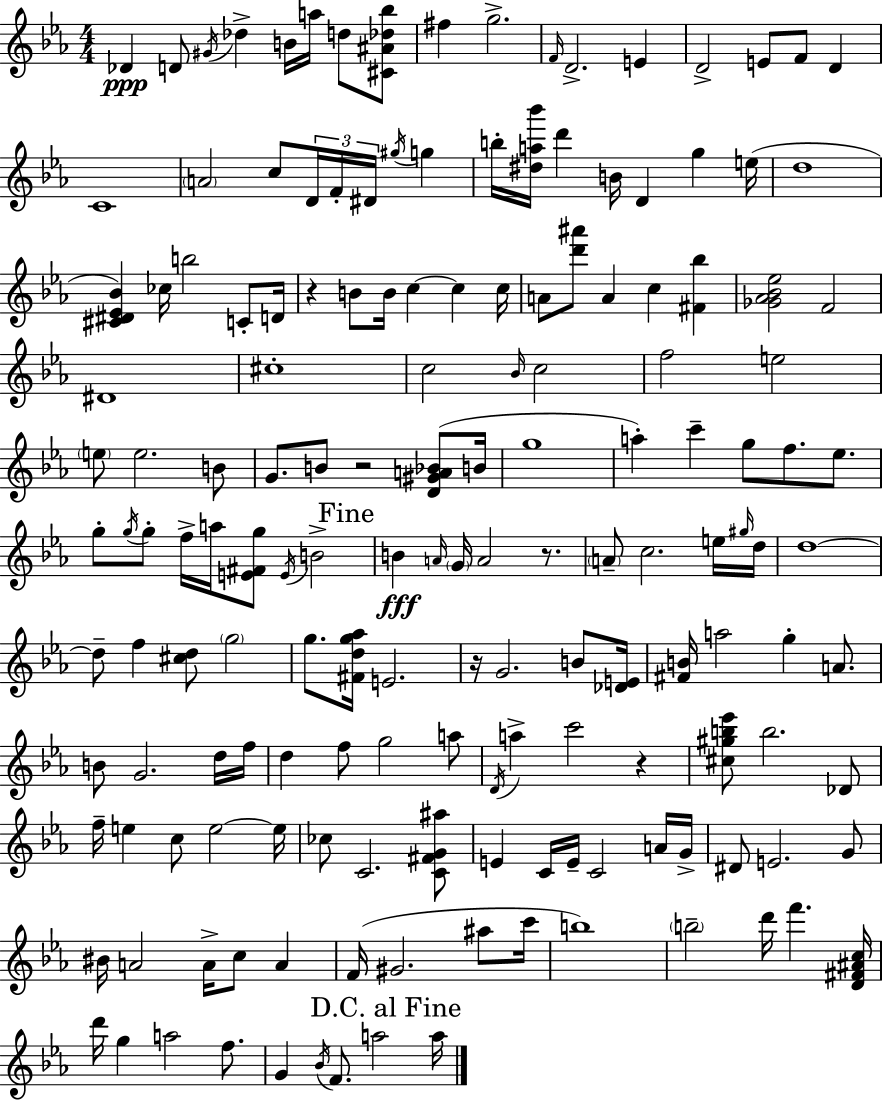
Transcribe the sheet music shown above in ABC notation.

X:1
T:
M:4/4
L:1/8
K:Cm
!ppp!_D2 =D {/^G/2} !accent!_d2 =B/2 =a/2 =d [^C^A_d_b] | ^f2 !accent!g6 | {F/2} !accent!D6 =E2 | !accent!D4 =E F D2 |
C8 | =A4 c (3D/2 .F/2 ^D/2 {/^g/2} =g2 | .=b/2 [^d=a_b']/2 =d'2 =B/2 =D2 g2 (=e/2 | d8 |
[^C^DEB]2) _c/2 =b4 .=C =D/2 | z2 =B =B/2 c2- c2 c/2 | =A [d'^a'] =A2 c2 [^Fb]2 | [_GABe]4 F4 |
^D8 | .^c8 | c4 {B/2} c4 | f4 =e4 |
=e =e6 =B | G3/2 =B z4 ([D^G=A_B] =B/2 | g8 | .=a2) !tenuto!c'2 g f3/2 e3/2 |
.g {/g/2} .g !accent!f/2 =a/2 [=E^Fg] {/=E/2} !accent!=B4 "^Fine"| !fff!=B2 {=A/2} G/2 =A4 z3/2 | !tenuto!=A c6 =e/2 {^g/2} d/2 | d8- |
!tenuto!d f2 [^cd] g4 | g3/2 [^Fdga]/2 =E6 | z/2 G6 =B [_D=E]/2 | [^F=B]/2 =a4 .g2 =A3/2 |
=B G6 d/2 f/2 | d2 f g4 =a | {/D/2} !accent!=a2 c'4 z2 | [^c^g=be'] =b6 _D |
!tenuto!f/2 =e2 c =e4- =e/2 | _c =C6 [=C^FG^a] | =E2 C/2 !tenuto!=E/2 C4 =A/2 !accent!G/2 | ^D =E6 G |
^B/2 =A4 !accent!=A/2 c =A2 | (F/2 ^G6 ^a c'/2 | =b8) | !tenuto!=b4 d'/2 f'3 [D^F^Ac]/2 |
d'/2 g2 =a4 f3/2 | G2 {/B/2} F3/2 =a4 =a/2 "^D.C. al Fine"|]